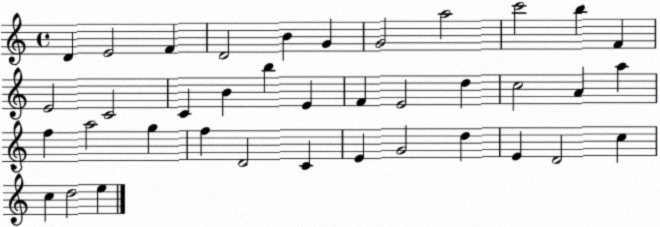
X:1
T:
M:C
L:1/8
K:C
D2 E4 F2 | D4 B2 G2 | G4 a4 | c'4 b2 F2 |
E4 C4 | C2 B2 b2 E2 | F2 E4 d2 | c4 A2 a2 |
f2 a4 g2 | f2 D4 C2 | E2 G4 d2 | E2 D4 c2 |
c2 d4 e2 |]